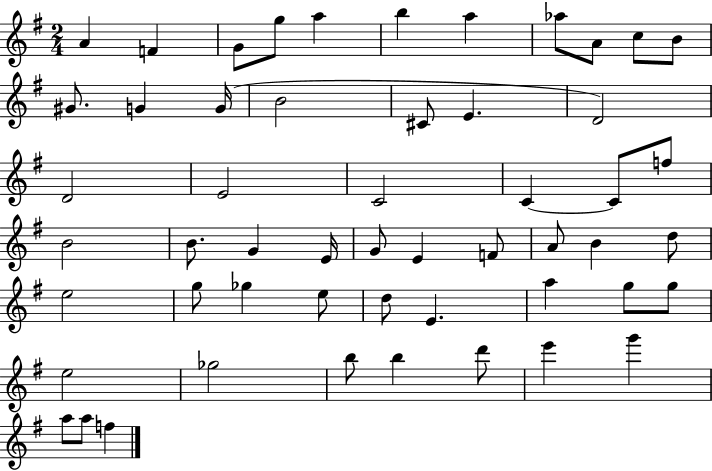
A4/q F4/q G4/e G5/e A5/q B5/q A5/q Ab5/e A4/e C5/e B4/e G#4/e. G4/q G4/s B4/h C#4/e E4/q. D4/h D4/h E4/h C4/h C4/q C4/e F5/e B4/h B4/e. G4/q E4/s G4/e E4/q F4/e A4/e B4/q D5/e E5/h G5/e Gb5/q E5/e D5/e E4/q. A5/q G5/e G5/e E5/h Gb5/h B5/e B5/q D6/e E6/q G6/q A5/e A5/e F5/q